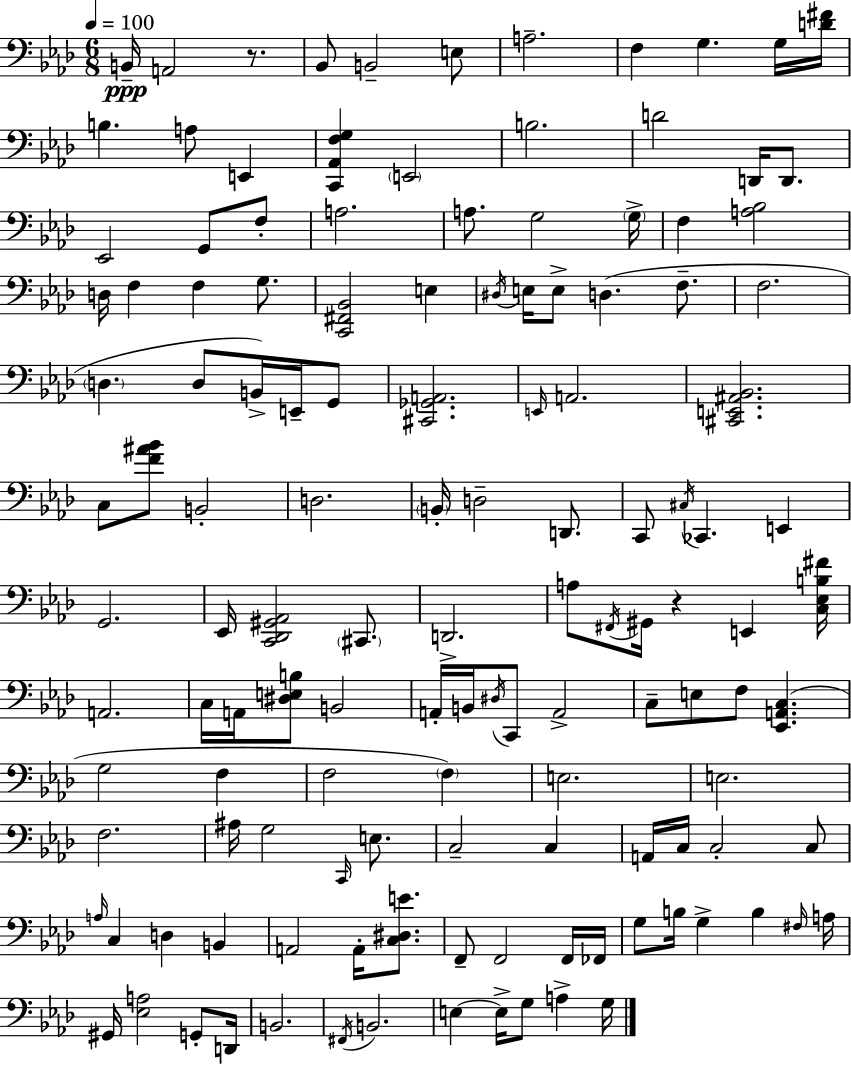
X:1
T:
M:6/8
L:1/8
Q:1/4=100
K:Ab clef=bass
!ppp!!tenuto!=B,,/2 =A,,4 z3/2 | B,, !tenuto!=B,,4 =E, | !tenuto!=A,6 | F,2 G,3 G,/2 [=D^F]/2 |
=B,3 =A, =E,,2 | [C,,A,,F,G,]2 =E,,4 | =B,6 | =D4 =D,,/2 =D,,3/2 |
E,,4 G,, .F, | =A,6 | =A,3/2 G,4 !accent!G,/2 | F,2 [=A,B,]4 |
=D,/2 F,2 F,2 G,3/2 | [C,,^F,,B,,]4 =E,2 | {/^D,/2} =E,/2 !accent!=E, (=D,3 !tenuto!F,3/2 | F,6 |
=D,3 =D, !accent!=B,,/2) !tenuto!=E,,/2 G,, | [^C,,_G,,=A,,]6 | {=E,,/2} =A,,6 | [^C,,=E,,^A,,B,,]6 |
C, [F^AB] .=B,,4 | =D,6 | .=B,,/2 !tenuto!=D,4 =D,,3/2 | C,, {/^C,/2} _C,,3 =E,,2 |
G,,6 | E,,/2 [C,,D,,^G,,A,,]4 ^C,,3/2 | !accent!=D,,6 | =A, {/^F,,/2} ^G,,/2 z2 =E,,2 [C,_E,=B,^F]/2 |
=A,,6 | C,/2 =A,,/2 [^D,=E,=B,] =B,,4 | .=A,,/2 =B,,/2 {/^D,/2} C,, !accent!=A,,4 | !tenuto!C, =E, F, ([_E,,=A,,C,]3 |
G,4 F,2 | F,4 F,2) | =E,6 | =E,6 |
F,6 | ^A,/2 G,4 {C,,/2} =E,3/2 | !tenuto!C,4 C,2 | =A,,/2 C,/2 .C,4 C, |
{=A,/2} C,2 =D,2 =B,,2 | =A,,4 .=A,,/2 [C,^D,=E]3/2 | !tenuto!F,, F,,4 F,,/2 _F,,/2 | G, =B,/2 !accent!G,2 =B,2 {^F,/2} =A,/2 |
^G,,/2 [E,=A,]4 .=G,, =D,,/2 | =B,,6 | {/^F,,/2} =B,,6 | =E,2- !accent!=E,/2 G, !accent!=A,2 G,/2 |]